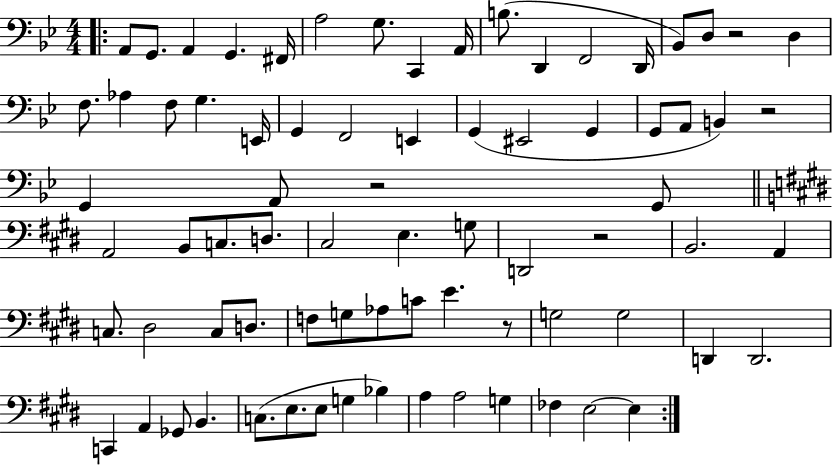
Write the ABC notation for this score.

X:1
T:
M:4/4
L:1/8
K:Bb clef=bass
|: A,, G,,3/2 A,,2 G,,3 ^F,,/2 | A,4 G,3/2 C,,2 A,,/2 | (=B,3/2 D,,2 F,,4 D,,/2 | B,,) D, z4 D,2 |
F,3/2 _A,2 F, G,3 =E,,/2 | G,,2 F,,4 =E,,2 | (G,,2 ^E,,4 G,,2 | G,, A,, =B,,2) z4 |
G,,2 A,, z4 G,, ||
K:E clef=bass
A,,4 B,, =C,3/2 =D,3/2 | C,4 E,3 =G, | =D,,4 z4 | B,,6 A,,2 |
=C,3/2 D,4 =C, =D,3/2 | =F, =G, _A, =C E3 z | =G,4 =G,4 | =D,,2 =D,,6 |
=C,,2 A,,2 _G,, B,,3 | (=C,3/2 E,3/2 E, =G,2 _B,2) | A,2 A,4 =G,2 | _F,2 E,4- E,2 :|